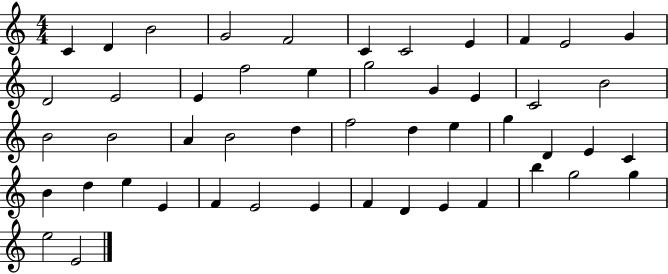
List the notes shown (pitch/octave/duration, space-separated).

C4/q D4/q B4/h G4/h F4/h C4/q C4/h E4/q F4/q E4/h G4/q D4/h E4/h E4/q F5/h E5/q G5/h G4/q E4/q C4/h B4/h B4/h B4/h A4/q B4/h D5/q F5/h D5/q E5/q G5/q D4/q E4/q C4/q B4/q D5/q E5/q E4/q F4/q E4/h E4/q F4/q D4/q E4/q F4/q B5/q G5/h G5/q E5/h E4/h